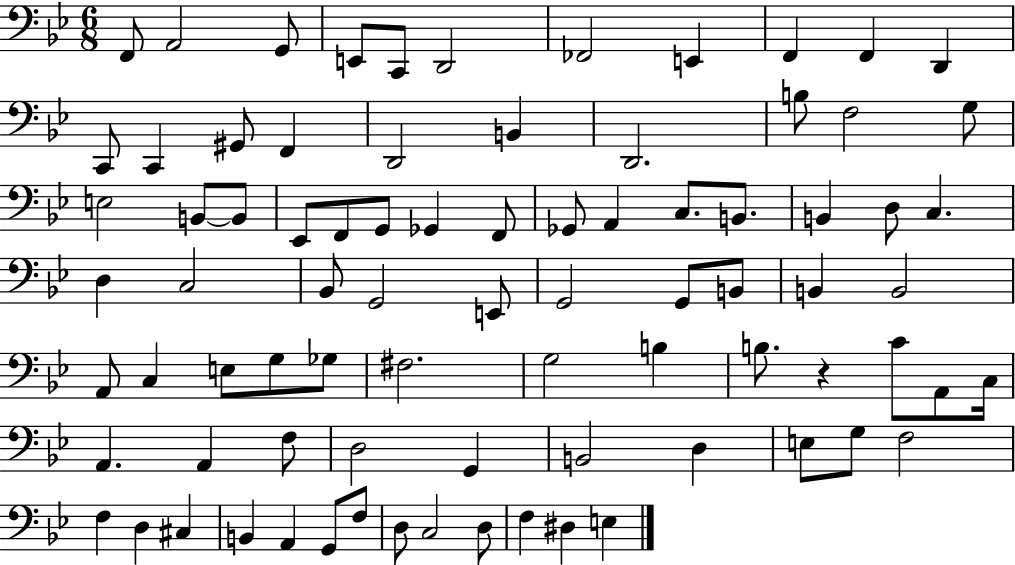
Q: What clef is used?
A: bass